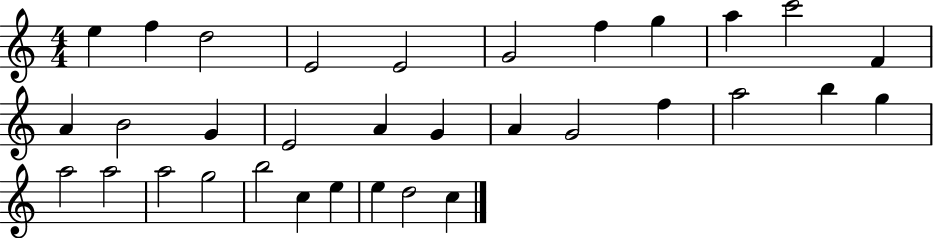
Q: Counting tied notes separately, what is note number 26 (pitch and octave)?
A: A5